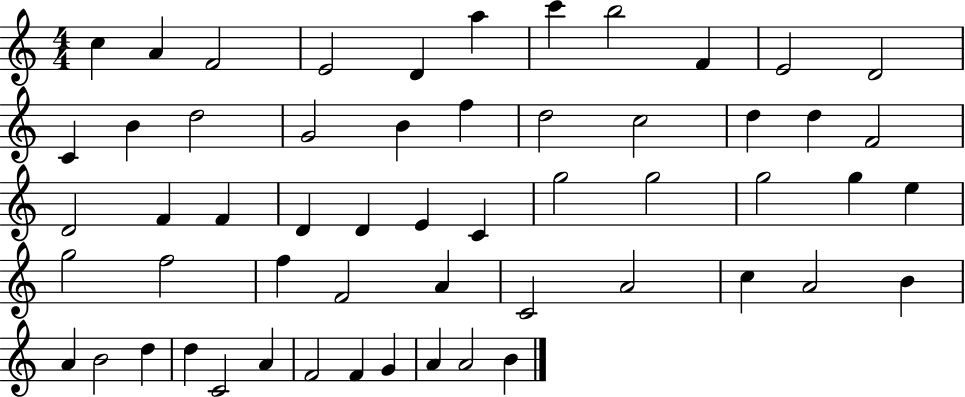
X:1
T:
M:4/4
L:1/8
K:C
c2 A2 F4 | E4 D2 a2 | c'2 b4 F2 | E4 D4 |
C2 B2 d4 | G4 B2 f2 | d4 c4 | d2 d2 F4 |
D4 F2 F2 | D2 D2 E2 C2 | g4 g4 | g4 g2 e2 |
g4 f4 | f2 F4 A2 | C4 A4 | c2 A4 B2 |
A2 B4 d2 | d2 C4 A2 | F4 F2 G2 | A2 A4 B2 |]